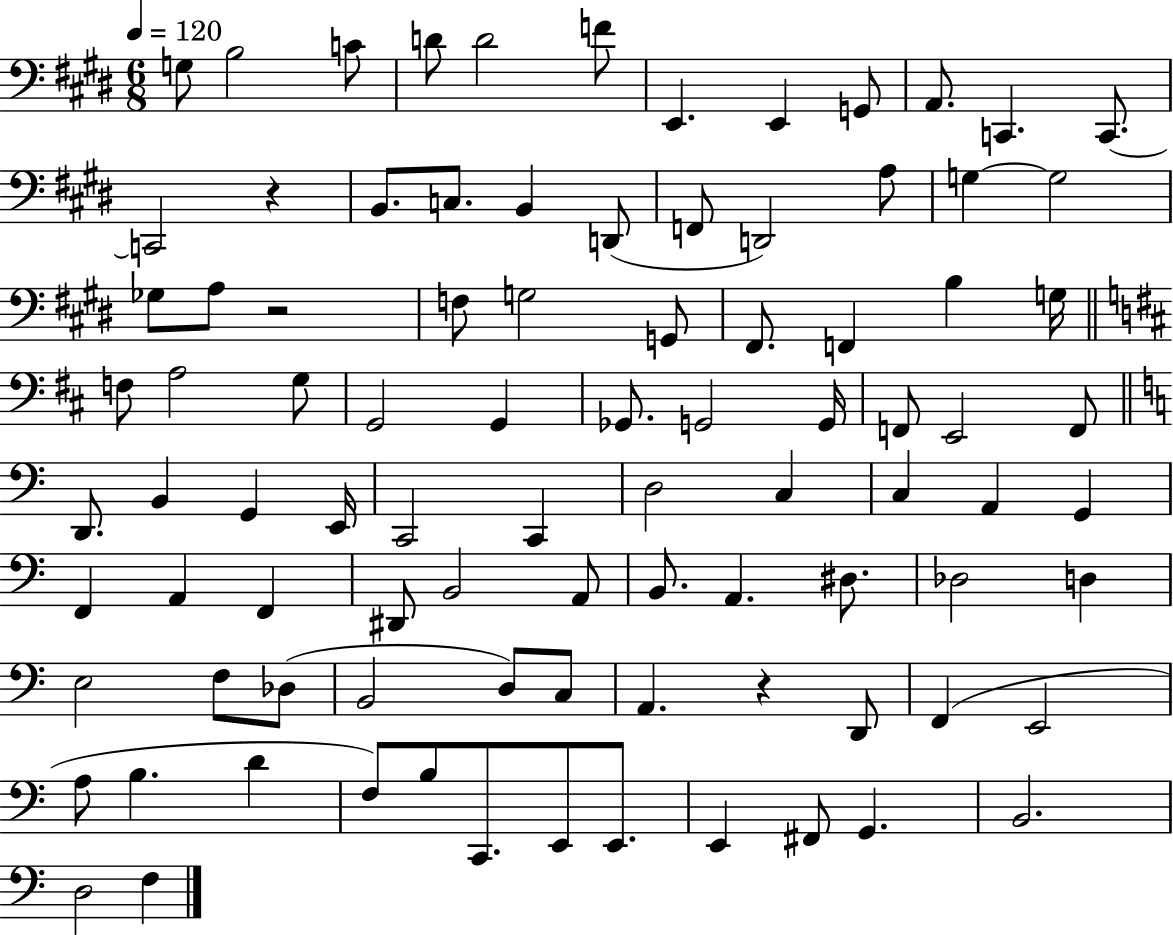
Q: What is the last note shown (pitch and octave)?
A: F3